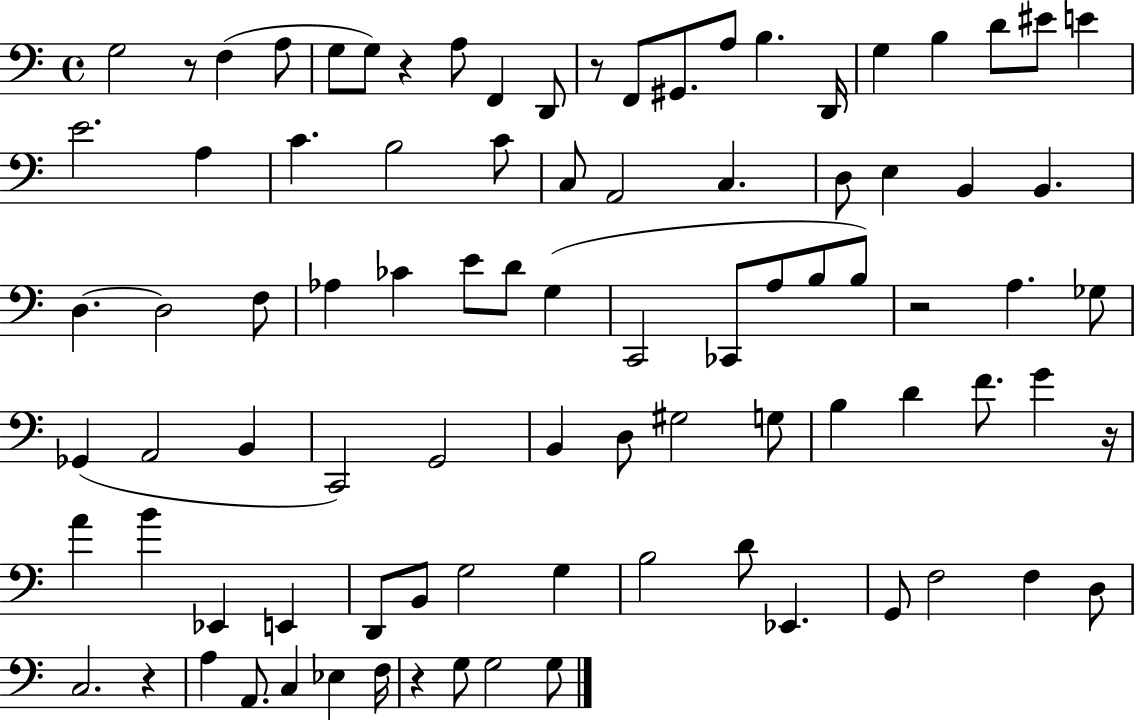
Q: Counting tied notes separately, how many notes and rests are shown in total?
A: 89